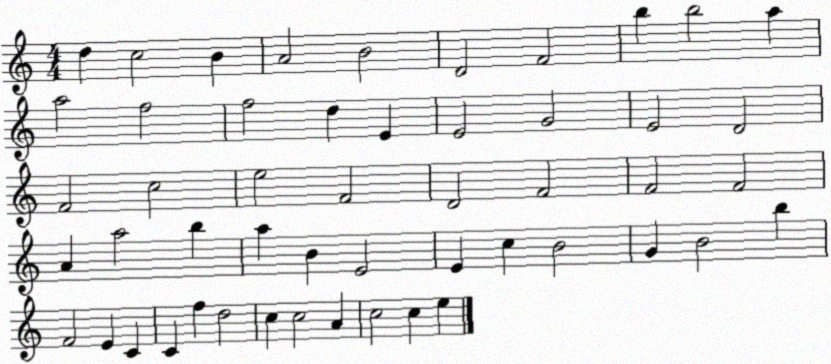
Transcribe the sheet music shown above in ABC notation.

X:1
T:
M:4/4
L:1/8
K:C
d2 c4 B2 | A4 B4 | D4 F4 | b2 b4 a2 |
a4 f4 | f4 d2 E2 | E4 G4 | E4 D4 |
F4 c4 | e4 F4 | D4 F4 | F4 F4 |
A2 a4 b2 | a2 B2 E4 | E2 c2 B4 | G2 B4 b2 |
F4 E2 C2 | C2 f2 d4 | c2 c4 A2 | c4 c2 e2 |]